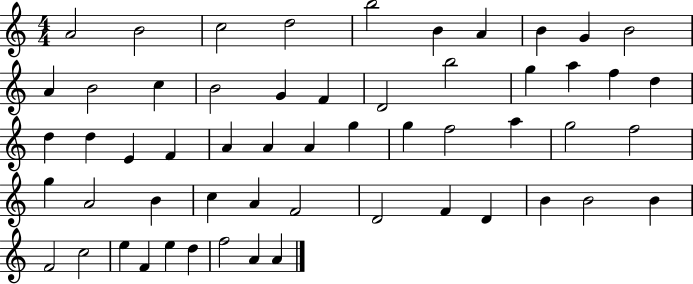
X:1
T:
M:4/4
L:1/8
K:C
A4 B4 | c4 d4 | b4 B2 A2 | B2 G2 B4 |
A2 B4 c2 | B4 G2 F2 | D4 b4 | g2 a2 f2 d2 |
d2 d2 E2 F2 | A2 A2 A2 g2 | g2 f4 a2 | g4 f4 |
g2 A4 B2 | c2 A2 F4 | D4 F2 D2 | B2 B4 B2 |
F4 c4 | e2 F2 e2 d2 | f4 A2 A2 |]